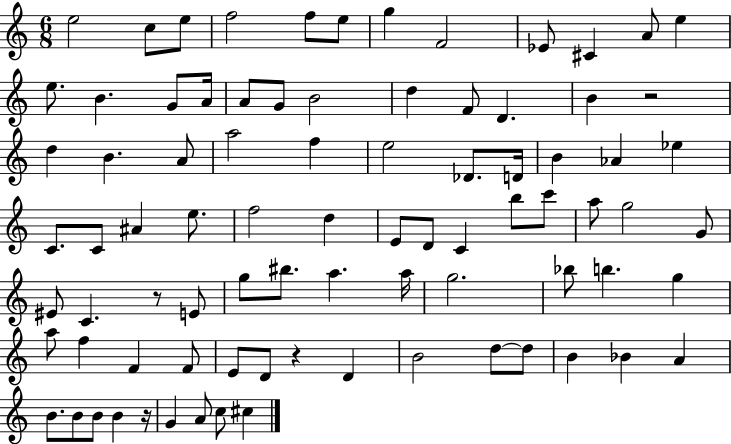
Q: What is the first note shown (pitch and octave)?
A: E5